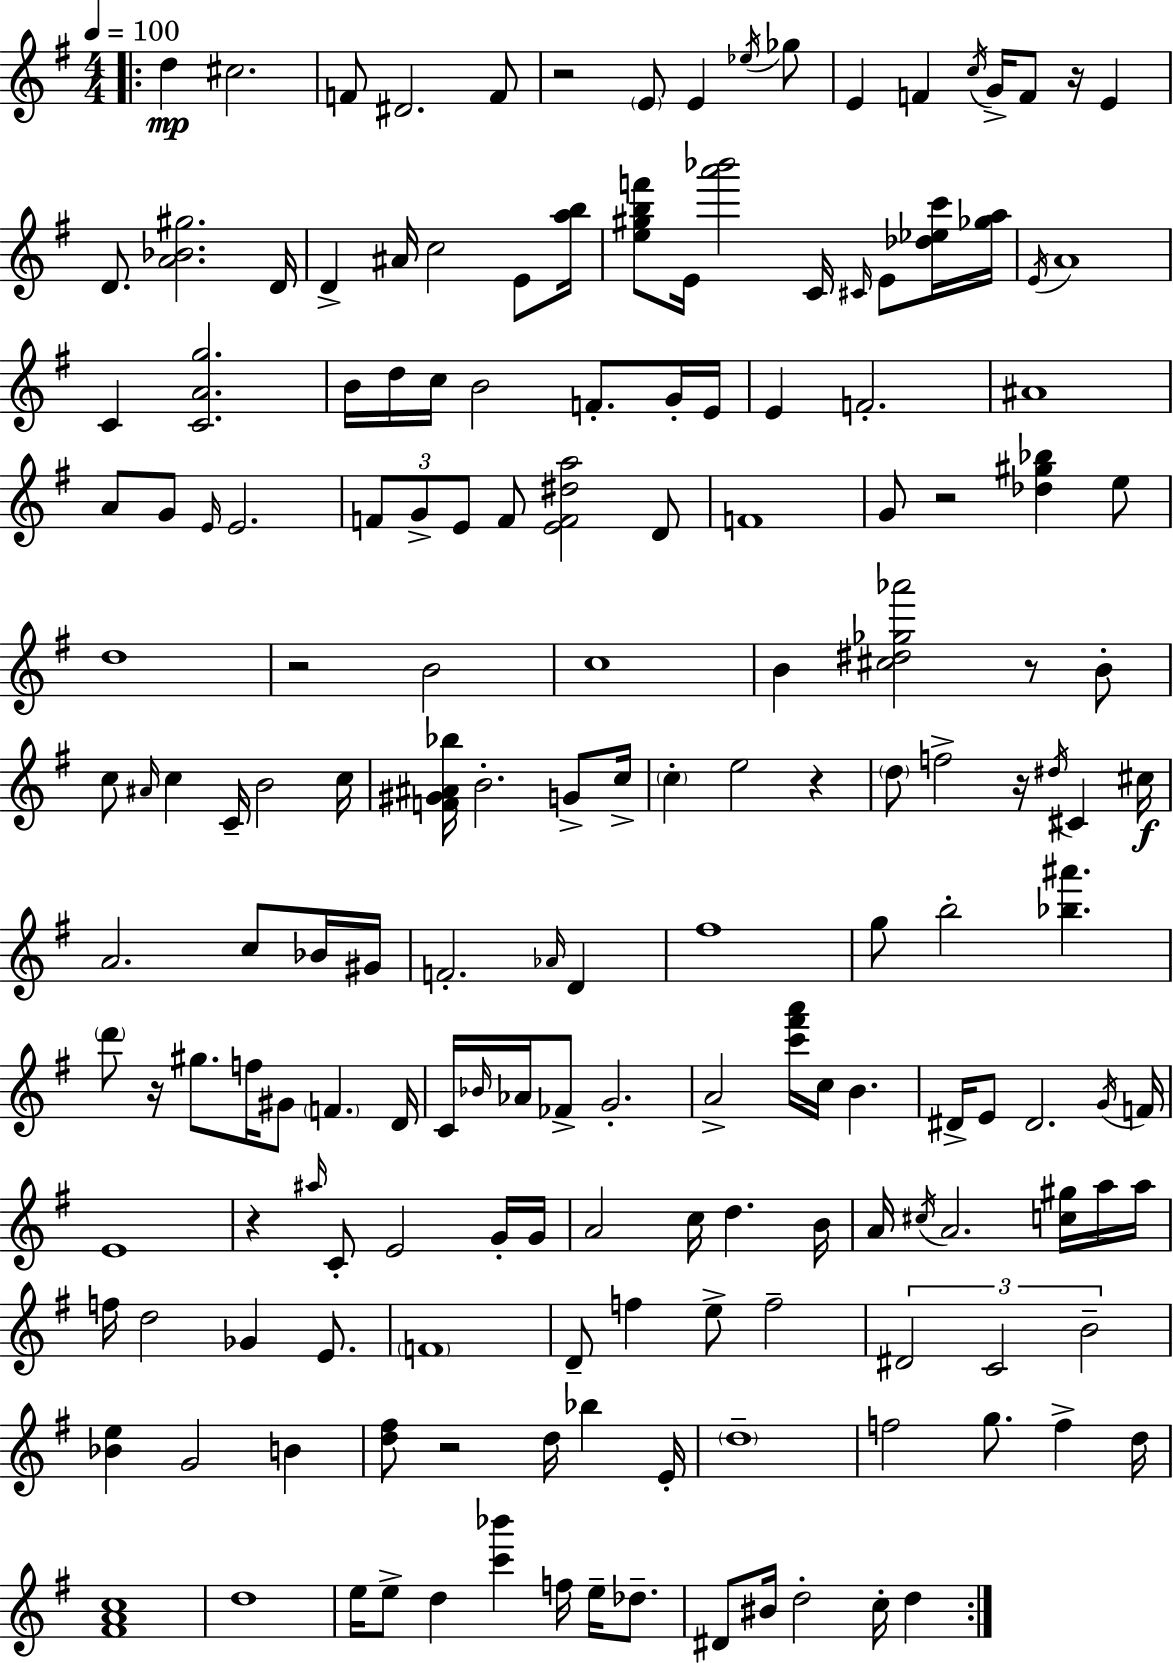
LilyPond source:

{
  \clef treble
  \numericTimeSignature
  \time 4/4
  \key g \major
  \tempo 4 = 100
  \repeat volta 2 { \bar ".|:" d''4\mp cis''2. | f'8 dis'2. f'8 | r2 \parenthesize e'8 e'4 \acciaccatura { ees''16 } ges''8 | e'4 f'4 \acciaccatura { c''16 } g'16-> f'8 r16 e'4 | \break d'8. <a' bes' gis''>2. d'16 | d'4-> ais'16 c''2 e'8 <a'' b''>16 | <e'' gis'' b'' f'''>8 e'16 <a''' bes'''>2 c'16 \grace { cis'16 } e'8 <des'' ees'' c'''>16 <ges'' a''>16 | \acciaccatura { e'16 } a'1 | \break c'4 <c' a' g''>2. | b'16 d''16 c''16 b'2 f'8.-. g'16-. e'16 | e'4 f'2.-. | ais'1 | \break a'8 g'8 \grace { e'16 } e'2. | \tuplet 3/2 { f'8 g'8-> e'8 } f'8 <e' f' dis'' a''>2 d'8 | f'1 | g'8 r2 <des'' gis'' bes''>4 e''8 | \break d''1 | r2 b'2 | c''1 | b'4 <cis'' dis'' ges'' aes'''>2 r8 b'8-. | \break c''8 \grace { ais'16 } c''4 c'16-- b'2 c''16 | <f' gis' ais' bes''>16 b'2.-. g'8-> c''16-> | \parenthesize c''4-. e''2 r4 | \parenthesize d''8 f''2-> r16 \acciaccatura { dis''16 } cis'4 cis''16\f | \break a'2. c''8 bes'16 gis'16 | f'2.-. \grace { aes'16 } d'4 | fis''1 | g''8 b''2-. <bes'' ais'''>4. | \break \parenthesize d'''8 r16 gis''8. f''16 gis'8 \parenthesize f'4. d'16 | c'16 \grace { bes'16 } aes'16 fes'8-> g'2.-. | a'2-> <c''' fis''' a'''>16 c''16 b'4. | dis'16-> e'8 dis'2. \acciaccatura { g'16 } f'16 | \break e'1 | r4 \grace { ais''16 } c'8-. e'2 g'16-. g'16 | a'2 c''16 d''4. b'16 | a'16 \acciaccatura { cis''16 } a'2. <c'' gis''>16 a''16 a''16 | \break f''16 d''2 ges'4 e'8. | \parenthesize f'1 | d'8-- f''4 e''8-> f''2-- | \tuplet 3/2 { dis'2 c'2 b'2-- } | \break <bes' e''>4 g'2 b'4 | <d'' fis''>8 r2 d''16 bes''4 e'16-. | \parenthesize d''1-- | f''2 g''8. f''4-> d''16 | \break <fis' a' c''>1 | d''1 | e''16 e''8-> d''4 <c''' bes'''>4 f''16 e''16-- des''8.-- | dis'8 bis'16 d''2-. c''16-. d''4 | \break }
}